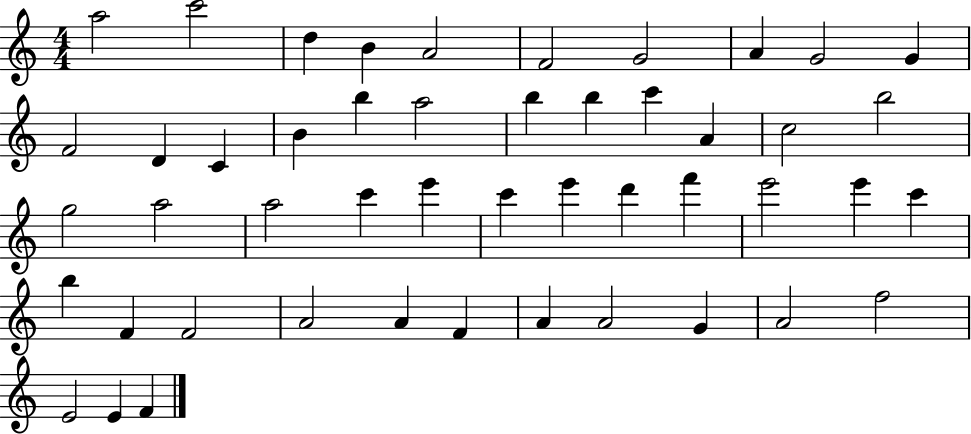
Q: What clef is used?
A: treble